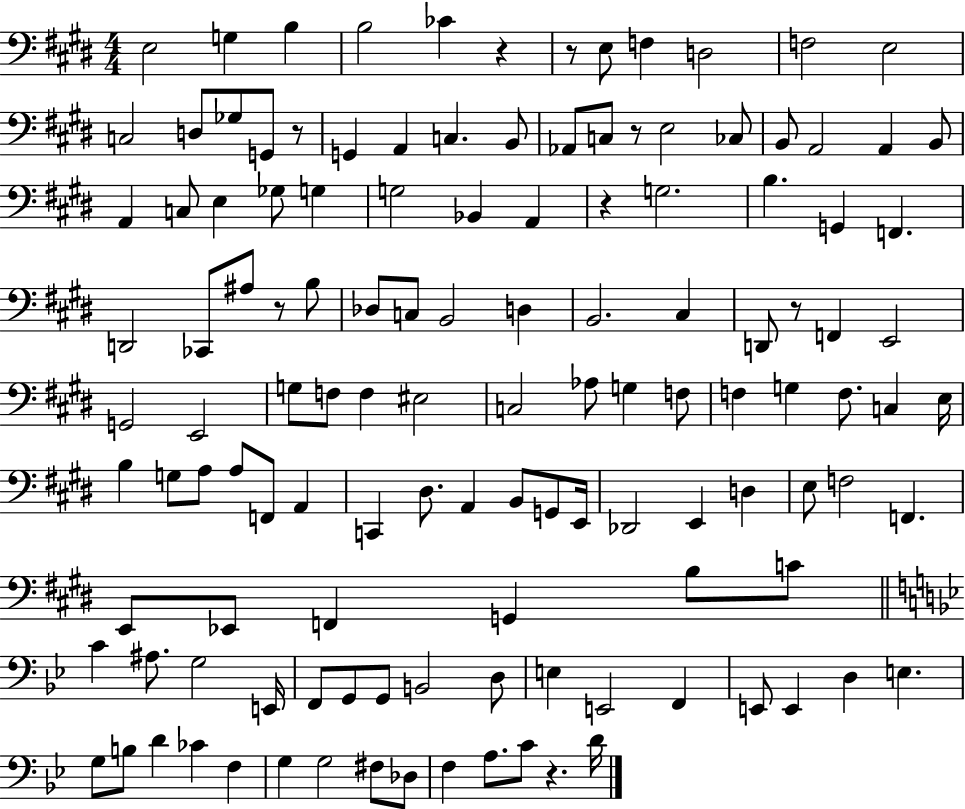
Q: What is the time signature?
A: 4/4